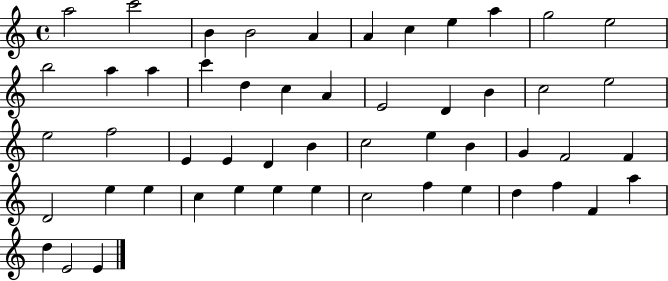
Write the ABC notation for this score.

X:1
T:
M:C
L:1/8
K:C
a4 c'4 | B2 B4 A2 | A2 c2 e2 a2 | g4 e4 |
b4 a2 a2 | c'2 d2 c2 A2 | E4 D2 B2 | c4 e4 |
e4 f4 | E2 E2 D2 B2 | c4 e2 B2 | G2 F4 F2 |
D4 e2 e2 | c2 e2 e2 e2 | c4 f2 e2 | d2 f2 F2 a2 |
d2 E4 E2 |]